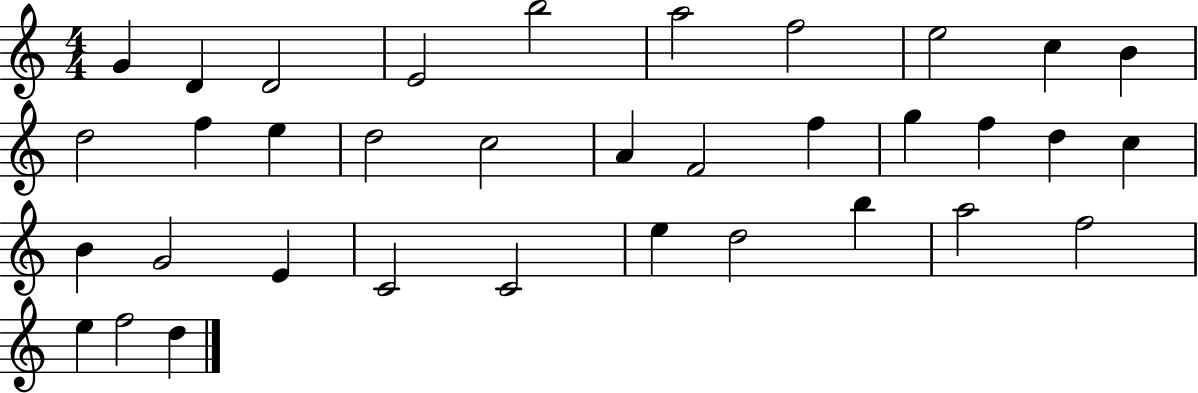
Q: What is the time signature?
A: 4/4